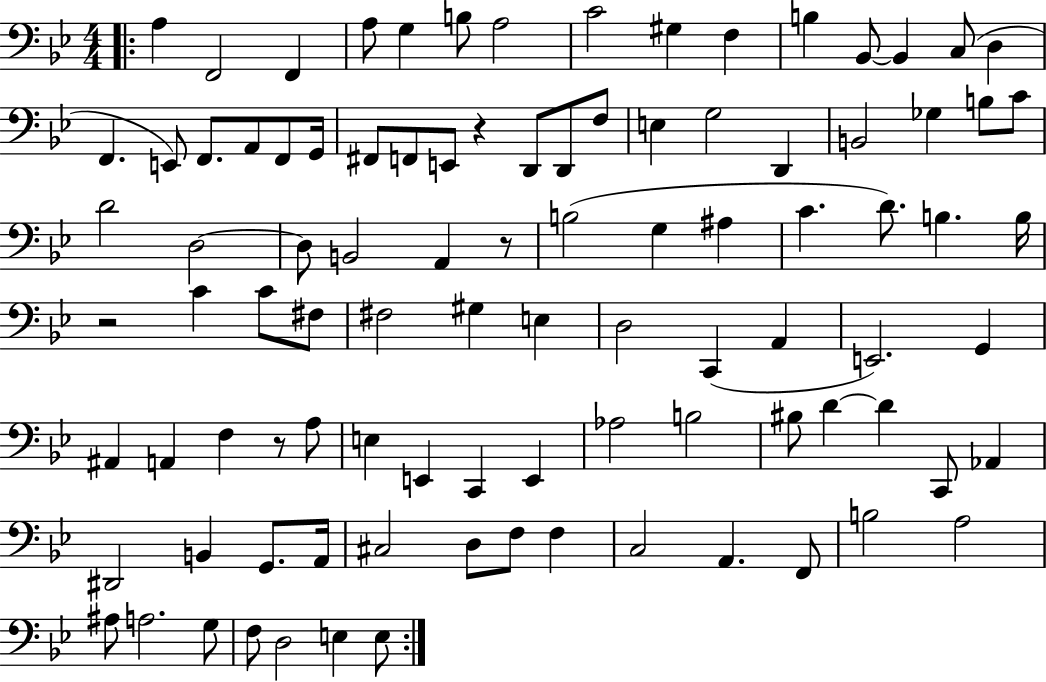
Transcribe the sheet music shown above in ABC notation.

X:1
T:
M:4/4
L:1/8
K:Bb clef=bass
|: A,2 F,,4 F,,2 | A, G,2 =B, A,4 | C4 ^G,2 F,2 | =B,2 _B,,- _B,,2 (C, D,2 |
F,,3 =E,,) F,,3/2 A,, F,, G,,/2 | ^F,, =F,, =E,, z2 D,, D,, =F, | =E,2 G,4 D,,2 | =B,,4 _G,2 =B, C |
D4 D,4- | D, =B,,4 A,,2 z | (=B,4 G,2 ^A,2 | C3 D3/2) =B,3 =B,/2 |
z4 C2 C ^F, | ^F,4 ^G,2 =E,2 | D,4 (C,,2 A,,2 | =E,,6) G,,2 |
^A,,2 =A,,2 F,2 z =A, | =E,2 =E,,2 C,,2 =E,,2 | _A,4 =B,4 | ^B, D2- D2 C,, _A,,2 |
^D,,4 =B,,2 G,,3/2 A,,/2 | ^C,4 D, F, F,2 | C,4 A,,3 F,, | =B,4 A,4 |
^A, =A,6 G, | F, D,4 =E,2 =E, :|